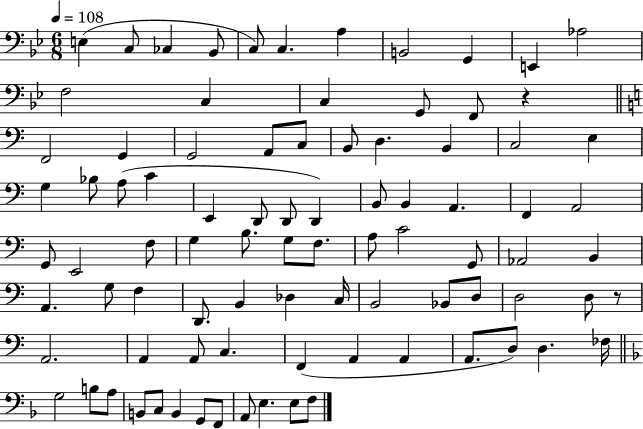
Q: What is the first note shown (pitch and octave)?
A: E3